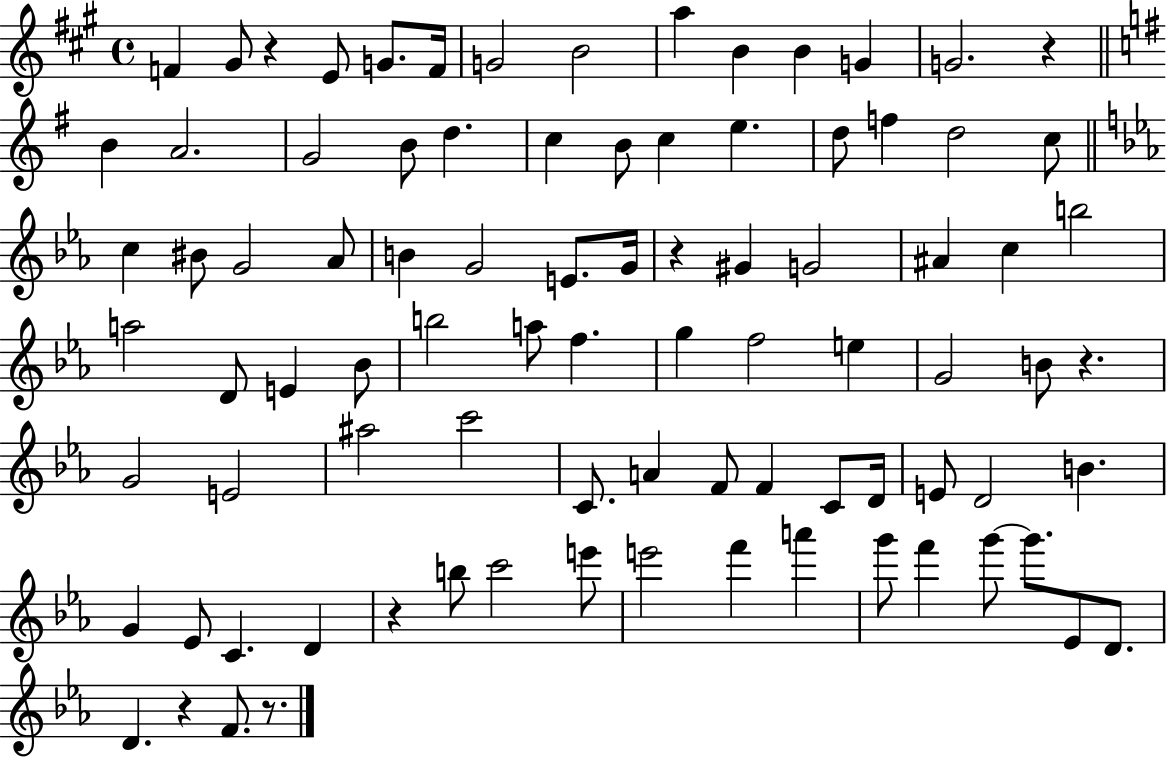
{
  \clef treble
  \time 4/4
  \defaultTimeSignature
  \key a \major
  f'4 gis'8 r4 e'8 g'8. f'16 | g'2 b'2 | a''4 b'4 b'4 g'4 | g'2. r4 | \break \bar "||" \break \key e \minor b'4 a'2. | g'2 b'8 d''4. | c''4 b'8 c''4 e''4. | d''8 f''4 d''2 c''8 | \break \bar "||" \break \key ees \major c''4 bis'8 g'2 aes'8 | b'4 g'2 e'8. g'16 | r4 gis'4 g'2 | ais'4 c''4 b''2 | \break a''2 d'8 e'4 bes'8 | b''2 a''8 f''4. | g''4 f''2 e''4 | g'2 b'8 r4. | \break g'2 e'2 | ais''2 c'''2 | c'8. a'4 f'8 f'4 c'8 d'16 | e'8 d'2 b'4. | \break g'4 ees'8 c'4. d'4 | r4 b''8 c'''2 e'''8 | e'''2 f'''4 a'''4 | g'''8 f'''4 g'''8~ g'''8. ees'8 d'8. | \break d'4. r4 f'8. r8. | \bar "|."
}